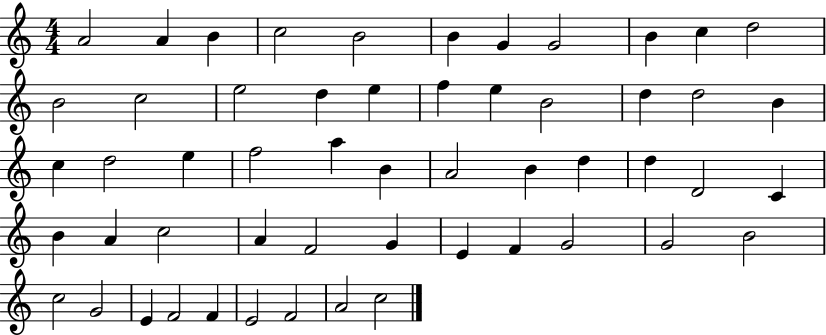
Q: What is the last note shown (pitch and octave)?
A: C5